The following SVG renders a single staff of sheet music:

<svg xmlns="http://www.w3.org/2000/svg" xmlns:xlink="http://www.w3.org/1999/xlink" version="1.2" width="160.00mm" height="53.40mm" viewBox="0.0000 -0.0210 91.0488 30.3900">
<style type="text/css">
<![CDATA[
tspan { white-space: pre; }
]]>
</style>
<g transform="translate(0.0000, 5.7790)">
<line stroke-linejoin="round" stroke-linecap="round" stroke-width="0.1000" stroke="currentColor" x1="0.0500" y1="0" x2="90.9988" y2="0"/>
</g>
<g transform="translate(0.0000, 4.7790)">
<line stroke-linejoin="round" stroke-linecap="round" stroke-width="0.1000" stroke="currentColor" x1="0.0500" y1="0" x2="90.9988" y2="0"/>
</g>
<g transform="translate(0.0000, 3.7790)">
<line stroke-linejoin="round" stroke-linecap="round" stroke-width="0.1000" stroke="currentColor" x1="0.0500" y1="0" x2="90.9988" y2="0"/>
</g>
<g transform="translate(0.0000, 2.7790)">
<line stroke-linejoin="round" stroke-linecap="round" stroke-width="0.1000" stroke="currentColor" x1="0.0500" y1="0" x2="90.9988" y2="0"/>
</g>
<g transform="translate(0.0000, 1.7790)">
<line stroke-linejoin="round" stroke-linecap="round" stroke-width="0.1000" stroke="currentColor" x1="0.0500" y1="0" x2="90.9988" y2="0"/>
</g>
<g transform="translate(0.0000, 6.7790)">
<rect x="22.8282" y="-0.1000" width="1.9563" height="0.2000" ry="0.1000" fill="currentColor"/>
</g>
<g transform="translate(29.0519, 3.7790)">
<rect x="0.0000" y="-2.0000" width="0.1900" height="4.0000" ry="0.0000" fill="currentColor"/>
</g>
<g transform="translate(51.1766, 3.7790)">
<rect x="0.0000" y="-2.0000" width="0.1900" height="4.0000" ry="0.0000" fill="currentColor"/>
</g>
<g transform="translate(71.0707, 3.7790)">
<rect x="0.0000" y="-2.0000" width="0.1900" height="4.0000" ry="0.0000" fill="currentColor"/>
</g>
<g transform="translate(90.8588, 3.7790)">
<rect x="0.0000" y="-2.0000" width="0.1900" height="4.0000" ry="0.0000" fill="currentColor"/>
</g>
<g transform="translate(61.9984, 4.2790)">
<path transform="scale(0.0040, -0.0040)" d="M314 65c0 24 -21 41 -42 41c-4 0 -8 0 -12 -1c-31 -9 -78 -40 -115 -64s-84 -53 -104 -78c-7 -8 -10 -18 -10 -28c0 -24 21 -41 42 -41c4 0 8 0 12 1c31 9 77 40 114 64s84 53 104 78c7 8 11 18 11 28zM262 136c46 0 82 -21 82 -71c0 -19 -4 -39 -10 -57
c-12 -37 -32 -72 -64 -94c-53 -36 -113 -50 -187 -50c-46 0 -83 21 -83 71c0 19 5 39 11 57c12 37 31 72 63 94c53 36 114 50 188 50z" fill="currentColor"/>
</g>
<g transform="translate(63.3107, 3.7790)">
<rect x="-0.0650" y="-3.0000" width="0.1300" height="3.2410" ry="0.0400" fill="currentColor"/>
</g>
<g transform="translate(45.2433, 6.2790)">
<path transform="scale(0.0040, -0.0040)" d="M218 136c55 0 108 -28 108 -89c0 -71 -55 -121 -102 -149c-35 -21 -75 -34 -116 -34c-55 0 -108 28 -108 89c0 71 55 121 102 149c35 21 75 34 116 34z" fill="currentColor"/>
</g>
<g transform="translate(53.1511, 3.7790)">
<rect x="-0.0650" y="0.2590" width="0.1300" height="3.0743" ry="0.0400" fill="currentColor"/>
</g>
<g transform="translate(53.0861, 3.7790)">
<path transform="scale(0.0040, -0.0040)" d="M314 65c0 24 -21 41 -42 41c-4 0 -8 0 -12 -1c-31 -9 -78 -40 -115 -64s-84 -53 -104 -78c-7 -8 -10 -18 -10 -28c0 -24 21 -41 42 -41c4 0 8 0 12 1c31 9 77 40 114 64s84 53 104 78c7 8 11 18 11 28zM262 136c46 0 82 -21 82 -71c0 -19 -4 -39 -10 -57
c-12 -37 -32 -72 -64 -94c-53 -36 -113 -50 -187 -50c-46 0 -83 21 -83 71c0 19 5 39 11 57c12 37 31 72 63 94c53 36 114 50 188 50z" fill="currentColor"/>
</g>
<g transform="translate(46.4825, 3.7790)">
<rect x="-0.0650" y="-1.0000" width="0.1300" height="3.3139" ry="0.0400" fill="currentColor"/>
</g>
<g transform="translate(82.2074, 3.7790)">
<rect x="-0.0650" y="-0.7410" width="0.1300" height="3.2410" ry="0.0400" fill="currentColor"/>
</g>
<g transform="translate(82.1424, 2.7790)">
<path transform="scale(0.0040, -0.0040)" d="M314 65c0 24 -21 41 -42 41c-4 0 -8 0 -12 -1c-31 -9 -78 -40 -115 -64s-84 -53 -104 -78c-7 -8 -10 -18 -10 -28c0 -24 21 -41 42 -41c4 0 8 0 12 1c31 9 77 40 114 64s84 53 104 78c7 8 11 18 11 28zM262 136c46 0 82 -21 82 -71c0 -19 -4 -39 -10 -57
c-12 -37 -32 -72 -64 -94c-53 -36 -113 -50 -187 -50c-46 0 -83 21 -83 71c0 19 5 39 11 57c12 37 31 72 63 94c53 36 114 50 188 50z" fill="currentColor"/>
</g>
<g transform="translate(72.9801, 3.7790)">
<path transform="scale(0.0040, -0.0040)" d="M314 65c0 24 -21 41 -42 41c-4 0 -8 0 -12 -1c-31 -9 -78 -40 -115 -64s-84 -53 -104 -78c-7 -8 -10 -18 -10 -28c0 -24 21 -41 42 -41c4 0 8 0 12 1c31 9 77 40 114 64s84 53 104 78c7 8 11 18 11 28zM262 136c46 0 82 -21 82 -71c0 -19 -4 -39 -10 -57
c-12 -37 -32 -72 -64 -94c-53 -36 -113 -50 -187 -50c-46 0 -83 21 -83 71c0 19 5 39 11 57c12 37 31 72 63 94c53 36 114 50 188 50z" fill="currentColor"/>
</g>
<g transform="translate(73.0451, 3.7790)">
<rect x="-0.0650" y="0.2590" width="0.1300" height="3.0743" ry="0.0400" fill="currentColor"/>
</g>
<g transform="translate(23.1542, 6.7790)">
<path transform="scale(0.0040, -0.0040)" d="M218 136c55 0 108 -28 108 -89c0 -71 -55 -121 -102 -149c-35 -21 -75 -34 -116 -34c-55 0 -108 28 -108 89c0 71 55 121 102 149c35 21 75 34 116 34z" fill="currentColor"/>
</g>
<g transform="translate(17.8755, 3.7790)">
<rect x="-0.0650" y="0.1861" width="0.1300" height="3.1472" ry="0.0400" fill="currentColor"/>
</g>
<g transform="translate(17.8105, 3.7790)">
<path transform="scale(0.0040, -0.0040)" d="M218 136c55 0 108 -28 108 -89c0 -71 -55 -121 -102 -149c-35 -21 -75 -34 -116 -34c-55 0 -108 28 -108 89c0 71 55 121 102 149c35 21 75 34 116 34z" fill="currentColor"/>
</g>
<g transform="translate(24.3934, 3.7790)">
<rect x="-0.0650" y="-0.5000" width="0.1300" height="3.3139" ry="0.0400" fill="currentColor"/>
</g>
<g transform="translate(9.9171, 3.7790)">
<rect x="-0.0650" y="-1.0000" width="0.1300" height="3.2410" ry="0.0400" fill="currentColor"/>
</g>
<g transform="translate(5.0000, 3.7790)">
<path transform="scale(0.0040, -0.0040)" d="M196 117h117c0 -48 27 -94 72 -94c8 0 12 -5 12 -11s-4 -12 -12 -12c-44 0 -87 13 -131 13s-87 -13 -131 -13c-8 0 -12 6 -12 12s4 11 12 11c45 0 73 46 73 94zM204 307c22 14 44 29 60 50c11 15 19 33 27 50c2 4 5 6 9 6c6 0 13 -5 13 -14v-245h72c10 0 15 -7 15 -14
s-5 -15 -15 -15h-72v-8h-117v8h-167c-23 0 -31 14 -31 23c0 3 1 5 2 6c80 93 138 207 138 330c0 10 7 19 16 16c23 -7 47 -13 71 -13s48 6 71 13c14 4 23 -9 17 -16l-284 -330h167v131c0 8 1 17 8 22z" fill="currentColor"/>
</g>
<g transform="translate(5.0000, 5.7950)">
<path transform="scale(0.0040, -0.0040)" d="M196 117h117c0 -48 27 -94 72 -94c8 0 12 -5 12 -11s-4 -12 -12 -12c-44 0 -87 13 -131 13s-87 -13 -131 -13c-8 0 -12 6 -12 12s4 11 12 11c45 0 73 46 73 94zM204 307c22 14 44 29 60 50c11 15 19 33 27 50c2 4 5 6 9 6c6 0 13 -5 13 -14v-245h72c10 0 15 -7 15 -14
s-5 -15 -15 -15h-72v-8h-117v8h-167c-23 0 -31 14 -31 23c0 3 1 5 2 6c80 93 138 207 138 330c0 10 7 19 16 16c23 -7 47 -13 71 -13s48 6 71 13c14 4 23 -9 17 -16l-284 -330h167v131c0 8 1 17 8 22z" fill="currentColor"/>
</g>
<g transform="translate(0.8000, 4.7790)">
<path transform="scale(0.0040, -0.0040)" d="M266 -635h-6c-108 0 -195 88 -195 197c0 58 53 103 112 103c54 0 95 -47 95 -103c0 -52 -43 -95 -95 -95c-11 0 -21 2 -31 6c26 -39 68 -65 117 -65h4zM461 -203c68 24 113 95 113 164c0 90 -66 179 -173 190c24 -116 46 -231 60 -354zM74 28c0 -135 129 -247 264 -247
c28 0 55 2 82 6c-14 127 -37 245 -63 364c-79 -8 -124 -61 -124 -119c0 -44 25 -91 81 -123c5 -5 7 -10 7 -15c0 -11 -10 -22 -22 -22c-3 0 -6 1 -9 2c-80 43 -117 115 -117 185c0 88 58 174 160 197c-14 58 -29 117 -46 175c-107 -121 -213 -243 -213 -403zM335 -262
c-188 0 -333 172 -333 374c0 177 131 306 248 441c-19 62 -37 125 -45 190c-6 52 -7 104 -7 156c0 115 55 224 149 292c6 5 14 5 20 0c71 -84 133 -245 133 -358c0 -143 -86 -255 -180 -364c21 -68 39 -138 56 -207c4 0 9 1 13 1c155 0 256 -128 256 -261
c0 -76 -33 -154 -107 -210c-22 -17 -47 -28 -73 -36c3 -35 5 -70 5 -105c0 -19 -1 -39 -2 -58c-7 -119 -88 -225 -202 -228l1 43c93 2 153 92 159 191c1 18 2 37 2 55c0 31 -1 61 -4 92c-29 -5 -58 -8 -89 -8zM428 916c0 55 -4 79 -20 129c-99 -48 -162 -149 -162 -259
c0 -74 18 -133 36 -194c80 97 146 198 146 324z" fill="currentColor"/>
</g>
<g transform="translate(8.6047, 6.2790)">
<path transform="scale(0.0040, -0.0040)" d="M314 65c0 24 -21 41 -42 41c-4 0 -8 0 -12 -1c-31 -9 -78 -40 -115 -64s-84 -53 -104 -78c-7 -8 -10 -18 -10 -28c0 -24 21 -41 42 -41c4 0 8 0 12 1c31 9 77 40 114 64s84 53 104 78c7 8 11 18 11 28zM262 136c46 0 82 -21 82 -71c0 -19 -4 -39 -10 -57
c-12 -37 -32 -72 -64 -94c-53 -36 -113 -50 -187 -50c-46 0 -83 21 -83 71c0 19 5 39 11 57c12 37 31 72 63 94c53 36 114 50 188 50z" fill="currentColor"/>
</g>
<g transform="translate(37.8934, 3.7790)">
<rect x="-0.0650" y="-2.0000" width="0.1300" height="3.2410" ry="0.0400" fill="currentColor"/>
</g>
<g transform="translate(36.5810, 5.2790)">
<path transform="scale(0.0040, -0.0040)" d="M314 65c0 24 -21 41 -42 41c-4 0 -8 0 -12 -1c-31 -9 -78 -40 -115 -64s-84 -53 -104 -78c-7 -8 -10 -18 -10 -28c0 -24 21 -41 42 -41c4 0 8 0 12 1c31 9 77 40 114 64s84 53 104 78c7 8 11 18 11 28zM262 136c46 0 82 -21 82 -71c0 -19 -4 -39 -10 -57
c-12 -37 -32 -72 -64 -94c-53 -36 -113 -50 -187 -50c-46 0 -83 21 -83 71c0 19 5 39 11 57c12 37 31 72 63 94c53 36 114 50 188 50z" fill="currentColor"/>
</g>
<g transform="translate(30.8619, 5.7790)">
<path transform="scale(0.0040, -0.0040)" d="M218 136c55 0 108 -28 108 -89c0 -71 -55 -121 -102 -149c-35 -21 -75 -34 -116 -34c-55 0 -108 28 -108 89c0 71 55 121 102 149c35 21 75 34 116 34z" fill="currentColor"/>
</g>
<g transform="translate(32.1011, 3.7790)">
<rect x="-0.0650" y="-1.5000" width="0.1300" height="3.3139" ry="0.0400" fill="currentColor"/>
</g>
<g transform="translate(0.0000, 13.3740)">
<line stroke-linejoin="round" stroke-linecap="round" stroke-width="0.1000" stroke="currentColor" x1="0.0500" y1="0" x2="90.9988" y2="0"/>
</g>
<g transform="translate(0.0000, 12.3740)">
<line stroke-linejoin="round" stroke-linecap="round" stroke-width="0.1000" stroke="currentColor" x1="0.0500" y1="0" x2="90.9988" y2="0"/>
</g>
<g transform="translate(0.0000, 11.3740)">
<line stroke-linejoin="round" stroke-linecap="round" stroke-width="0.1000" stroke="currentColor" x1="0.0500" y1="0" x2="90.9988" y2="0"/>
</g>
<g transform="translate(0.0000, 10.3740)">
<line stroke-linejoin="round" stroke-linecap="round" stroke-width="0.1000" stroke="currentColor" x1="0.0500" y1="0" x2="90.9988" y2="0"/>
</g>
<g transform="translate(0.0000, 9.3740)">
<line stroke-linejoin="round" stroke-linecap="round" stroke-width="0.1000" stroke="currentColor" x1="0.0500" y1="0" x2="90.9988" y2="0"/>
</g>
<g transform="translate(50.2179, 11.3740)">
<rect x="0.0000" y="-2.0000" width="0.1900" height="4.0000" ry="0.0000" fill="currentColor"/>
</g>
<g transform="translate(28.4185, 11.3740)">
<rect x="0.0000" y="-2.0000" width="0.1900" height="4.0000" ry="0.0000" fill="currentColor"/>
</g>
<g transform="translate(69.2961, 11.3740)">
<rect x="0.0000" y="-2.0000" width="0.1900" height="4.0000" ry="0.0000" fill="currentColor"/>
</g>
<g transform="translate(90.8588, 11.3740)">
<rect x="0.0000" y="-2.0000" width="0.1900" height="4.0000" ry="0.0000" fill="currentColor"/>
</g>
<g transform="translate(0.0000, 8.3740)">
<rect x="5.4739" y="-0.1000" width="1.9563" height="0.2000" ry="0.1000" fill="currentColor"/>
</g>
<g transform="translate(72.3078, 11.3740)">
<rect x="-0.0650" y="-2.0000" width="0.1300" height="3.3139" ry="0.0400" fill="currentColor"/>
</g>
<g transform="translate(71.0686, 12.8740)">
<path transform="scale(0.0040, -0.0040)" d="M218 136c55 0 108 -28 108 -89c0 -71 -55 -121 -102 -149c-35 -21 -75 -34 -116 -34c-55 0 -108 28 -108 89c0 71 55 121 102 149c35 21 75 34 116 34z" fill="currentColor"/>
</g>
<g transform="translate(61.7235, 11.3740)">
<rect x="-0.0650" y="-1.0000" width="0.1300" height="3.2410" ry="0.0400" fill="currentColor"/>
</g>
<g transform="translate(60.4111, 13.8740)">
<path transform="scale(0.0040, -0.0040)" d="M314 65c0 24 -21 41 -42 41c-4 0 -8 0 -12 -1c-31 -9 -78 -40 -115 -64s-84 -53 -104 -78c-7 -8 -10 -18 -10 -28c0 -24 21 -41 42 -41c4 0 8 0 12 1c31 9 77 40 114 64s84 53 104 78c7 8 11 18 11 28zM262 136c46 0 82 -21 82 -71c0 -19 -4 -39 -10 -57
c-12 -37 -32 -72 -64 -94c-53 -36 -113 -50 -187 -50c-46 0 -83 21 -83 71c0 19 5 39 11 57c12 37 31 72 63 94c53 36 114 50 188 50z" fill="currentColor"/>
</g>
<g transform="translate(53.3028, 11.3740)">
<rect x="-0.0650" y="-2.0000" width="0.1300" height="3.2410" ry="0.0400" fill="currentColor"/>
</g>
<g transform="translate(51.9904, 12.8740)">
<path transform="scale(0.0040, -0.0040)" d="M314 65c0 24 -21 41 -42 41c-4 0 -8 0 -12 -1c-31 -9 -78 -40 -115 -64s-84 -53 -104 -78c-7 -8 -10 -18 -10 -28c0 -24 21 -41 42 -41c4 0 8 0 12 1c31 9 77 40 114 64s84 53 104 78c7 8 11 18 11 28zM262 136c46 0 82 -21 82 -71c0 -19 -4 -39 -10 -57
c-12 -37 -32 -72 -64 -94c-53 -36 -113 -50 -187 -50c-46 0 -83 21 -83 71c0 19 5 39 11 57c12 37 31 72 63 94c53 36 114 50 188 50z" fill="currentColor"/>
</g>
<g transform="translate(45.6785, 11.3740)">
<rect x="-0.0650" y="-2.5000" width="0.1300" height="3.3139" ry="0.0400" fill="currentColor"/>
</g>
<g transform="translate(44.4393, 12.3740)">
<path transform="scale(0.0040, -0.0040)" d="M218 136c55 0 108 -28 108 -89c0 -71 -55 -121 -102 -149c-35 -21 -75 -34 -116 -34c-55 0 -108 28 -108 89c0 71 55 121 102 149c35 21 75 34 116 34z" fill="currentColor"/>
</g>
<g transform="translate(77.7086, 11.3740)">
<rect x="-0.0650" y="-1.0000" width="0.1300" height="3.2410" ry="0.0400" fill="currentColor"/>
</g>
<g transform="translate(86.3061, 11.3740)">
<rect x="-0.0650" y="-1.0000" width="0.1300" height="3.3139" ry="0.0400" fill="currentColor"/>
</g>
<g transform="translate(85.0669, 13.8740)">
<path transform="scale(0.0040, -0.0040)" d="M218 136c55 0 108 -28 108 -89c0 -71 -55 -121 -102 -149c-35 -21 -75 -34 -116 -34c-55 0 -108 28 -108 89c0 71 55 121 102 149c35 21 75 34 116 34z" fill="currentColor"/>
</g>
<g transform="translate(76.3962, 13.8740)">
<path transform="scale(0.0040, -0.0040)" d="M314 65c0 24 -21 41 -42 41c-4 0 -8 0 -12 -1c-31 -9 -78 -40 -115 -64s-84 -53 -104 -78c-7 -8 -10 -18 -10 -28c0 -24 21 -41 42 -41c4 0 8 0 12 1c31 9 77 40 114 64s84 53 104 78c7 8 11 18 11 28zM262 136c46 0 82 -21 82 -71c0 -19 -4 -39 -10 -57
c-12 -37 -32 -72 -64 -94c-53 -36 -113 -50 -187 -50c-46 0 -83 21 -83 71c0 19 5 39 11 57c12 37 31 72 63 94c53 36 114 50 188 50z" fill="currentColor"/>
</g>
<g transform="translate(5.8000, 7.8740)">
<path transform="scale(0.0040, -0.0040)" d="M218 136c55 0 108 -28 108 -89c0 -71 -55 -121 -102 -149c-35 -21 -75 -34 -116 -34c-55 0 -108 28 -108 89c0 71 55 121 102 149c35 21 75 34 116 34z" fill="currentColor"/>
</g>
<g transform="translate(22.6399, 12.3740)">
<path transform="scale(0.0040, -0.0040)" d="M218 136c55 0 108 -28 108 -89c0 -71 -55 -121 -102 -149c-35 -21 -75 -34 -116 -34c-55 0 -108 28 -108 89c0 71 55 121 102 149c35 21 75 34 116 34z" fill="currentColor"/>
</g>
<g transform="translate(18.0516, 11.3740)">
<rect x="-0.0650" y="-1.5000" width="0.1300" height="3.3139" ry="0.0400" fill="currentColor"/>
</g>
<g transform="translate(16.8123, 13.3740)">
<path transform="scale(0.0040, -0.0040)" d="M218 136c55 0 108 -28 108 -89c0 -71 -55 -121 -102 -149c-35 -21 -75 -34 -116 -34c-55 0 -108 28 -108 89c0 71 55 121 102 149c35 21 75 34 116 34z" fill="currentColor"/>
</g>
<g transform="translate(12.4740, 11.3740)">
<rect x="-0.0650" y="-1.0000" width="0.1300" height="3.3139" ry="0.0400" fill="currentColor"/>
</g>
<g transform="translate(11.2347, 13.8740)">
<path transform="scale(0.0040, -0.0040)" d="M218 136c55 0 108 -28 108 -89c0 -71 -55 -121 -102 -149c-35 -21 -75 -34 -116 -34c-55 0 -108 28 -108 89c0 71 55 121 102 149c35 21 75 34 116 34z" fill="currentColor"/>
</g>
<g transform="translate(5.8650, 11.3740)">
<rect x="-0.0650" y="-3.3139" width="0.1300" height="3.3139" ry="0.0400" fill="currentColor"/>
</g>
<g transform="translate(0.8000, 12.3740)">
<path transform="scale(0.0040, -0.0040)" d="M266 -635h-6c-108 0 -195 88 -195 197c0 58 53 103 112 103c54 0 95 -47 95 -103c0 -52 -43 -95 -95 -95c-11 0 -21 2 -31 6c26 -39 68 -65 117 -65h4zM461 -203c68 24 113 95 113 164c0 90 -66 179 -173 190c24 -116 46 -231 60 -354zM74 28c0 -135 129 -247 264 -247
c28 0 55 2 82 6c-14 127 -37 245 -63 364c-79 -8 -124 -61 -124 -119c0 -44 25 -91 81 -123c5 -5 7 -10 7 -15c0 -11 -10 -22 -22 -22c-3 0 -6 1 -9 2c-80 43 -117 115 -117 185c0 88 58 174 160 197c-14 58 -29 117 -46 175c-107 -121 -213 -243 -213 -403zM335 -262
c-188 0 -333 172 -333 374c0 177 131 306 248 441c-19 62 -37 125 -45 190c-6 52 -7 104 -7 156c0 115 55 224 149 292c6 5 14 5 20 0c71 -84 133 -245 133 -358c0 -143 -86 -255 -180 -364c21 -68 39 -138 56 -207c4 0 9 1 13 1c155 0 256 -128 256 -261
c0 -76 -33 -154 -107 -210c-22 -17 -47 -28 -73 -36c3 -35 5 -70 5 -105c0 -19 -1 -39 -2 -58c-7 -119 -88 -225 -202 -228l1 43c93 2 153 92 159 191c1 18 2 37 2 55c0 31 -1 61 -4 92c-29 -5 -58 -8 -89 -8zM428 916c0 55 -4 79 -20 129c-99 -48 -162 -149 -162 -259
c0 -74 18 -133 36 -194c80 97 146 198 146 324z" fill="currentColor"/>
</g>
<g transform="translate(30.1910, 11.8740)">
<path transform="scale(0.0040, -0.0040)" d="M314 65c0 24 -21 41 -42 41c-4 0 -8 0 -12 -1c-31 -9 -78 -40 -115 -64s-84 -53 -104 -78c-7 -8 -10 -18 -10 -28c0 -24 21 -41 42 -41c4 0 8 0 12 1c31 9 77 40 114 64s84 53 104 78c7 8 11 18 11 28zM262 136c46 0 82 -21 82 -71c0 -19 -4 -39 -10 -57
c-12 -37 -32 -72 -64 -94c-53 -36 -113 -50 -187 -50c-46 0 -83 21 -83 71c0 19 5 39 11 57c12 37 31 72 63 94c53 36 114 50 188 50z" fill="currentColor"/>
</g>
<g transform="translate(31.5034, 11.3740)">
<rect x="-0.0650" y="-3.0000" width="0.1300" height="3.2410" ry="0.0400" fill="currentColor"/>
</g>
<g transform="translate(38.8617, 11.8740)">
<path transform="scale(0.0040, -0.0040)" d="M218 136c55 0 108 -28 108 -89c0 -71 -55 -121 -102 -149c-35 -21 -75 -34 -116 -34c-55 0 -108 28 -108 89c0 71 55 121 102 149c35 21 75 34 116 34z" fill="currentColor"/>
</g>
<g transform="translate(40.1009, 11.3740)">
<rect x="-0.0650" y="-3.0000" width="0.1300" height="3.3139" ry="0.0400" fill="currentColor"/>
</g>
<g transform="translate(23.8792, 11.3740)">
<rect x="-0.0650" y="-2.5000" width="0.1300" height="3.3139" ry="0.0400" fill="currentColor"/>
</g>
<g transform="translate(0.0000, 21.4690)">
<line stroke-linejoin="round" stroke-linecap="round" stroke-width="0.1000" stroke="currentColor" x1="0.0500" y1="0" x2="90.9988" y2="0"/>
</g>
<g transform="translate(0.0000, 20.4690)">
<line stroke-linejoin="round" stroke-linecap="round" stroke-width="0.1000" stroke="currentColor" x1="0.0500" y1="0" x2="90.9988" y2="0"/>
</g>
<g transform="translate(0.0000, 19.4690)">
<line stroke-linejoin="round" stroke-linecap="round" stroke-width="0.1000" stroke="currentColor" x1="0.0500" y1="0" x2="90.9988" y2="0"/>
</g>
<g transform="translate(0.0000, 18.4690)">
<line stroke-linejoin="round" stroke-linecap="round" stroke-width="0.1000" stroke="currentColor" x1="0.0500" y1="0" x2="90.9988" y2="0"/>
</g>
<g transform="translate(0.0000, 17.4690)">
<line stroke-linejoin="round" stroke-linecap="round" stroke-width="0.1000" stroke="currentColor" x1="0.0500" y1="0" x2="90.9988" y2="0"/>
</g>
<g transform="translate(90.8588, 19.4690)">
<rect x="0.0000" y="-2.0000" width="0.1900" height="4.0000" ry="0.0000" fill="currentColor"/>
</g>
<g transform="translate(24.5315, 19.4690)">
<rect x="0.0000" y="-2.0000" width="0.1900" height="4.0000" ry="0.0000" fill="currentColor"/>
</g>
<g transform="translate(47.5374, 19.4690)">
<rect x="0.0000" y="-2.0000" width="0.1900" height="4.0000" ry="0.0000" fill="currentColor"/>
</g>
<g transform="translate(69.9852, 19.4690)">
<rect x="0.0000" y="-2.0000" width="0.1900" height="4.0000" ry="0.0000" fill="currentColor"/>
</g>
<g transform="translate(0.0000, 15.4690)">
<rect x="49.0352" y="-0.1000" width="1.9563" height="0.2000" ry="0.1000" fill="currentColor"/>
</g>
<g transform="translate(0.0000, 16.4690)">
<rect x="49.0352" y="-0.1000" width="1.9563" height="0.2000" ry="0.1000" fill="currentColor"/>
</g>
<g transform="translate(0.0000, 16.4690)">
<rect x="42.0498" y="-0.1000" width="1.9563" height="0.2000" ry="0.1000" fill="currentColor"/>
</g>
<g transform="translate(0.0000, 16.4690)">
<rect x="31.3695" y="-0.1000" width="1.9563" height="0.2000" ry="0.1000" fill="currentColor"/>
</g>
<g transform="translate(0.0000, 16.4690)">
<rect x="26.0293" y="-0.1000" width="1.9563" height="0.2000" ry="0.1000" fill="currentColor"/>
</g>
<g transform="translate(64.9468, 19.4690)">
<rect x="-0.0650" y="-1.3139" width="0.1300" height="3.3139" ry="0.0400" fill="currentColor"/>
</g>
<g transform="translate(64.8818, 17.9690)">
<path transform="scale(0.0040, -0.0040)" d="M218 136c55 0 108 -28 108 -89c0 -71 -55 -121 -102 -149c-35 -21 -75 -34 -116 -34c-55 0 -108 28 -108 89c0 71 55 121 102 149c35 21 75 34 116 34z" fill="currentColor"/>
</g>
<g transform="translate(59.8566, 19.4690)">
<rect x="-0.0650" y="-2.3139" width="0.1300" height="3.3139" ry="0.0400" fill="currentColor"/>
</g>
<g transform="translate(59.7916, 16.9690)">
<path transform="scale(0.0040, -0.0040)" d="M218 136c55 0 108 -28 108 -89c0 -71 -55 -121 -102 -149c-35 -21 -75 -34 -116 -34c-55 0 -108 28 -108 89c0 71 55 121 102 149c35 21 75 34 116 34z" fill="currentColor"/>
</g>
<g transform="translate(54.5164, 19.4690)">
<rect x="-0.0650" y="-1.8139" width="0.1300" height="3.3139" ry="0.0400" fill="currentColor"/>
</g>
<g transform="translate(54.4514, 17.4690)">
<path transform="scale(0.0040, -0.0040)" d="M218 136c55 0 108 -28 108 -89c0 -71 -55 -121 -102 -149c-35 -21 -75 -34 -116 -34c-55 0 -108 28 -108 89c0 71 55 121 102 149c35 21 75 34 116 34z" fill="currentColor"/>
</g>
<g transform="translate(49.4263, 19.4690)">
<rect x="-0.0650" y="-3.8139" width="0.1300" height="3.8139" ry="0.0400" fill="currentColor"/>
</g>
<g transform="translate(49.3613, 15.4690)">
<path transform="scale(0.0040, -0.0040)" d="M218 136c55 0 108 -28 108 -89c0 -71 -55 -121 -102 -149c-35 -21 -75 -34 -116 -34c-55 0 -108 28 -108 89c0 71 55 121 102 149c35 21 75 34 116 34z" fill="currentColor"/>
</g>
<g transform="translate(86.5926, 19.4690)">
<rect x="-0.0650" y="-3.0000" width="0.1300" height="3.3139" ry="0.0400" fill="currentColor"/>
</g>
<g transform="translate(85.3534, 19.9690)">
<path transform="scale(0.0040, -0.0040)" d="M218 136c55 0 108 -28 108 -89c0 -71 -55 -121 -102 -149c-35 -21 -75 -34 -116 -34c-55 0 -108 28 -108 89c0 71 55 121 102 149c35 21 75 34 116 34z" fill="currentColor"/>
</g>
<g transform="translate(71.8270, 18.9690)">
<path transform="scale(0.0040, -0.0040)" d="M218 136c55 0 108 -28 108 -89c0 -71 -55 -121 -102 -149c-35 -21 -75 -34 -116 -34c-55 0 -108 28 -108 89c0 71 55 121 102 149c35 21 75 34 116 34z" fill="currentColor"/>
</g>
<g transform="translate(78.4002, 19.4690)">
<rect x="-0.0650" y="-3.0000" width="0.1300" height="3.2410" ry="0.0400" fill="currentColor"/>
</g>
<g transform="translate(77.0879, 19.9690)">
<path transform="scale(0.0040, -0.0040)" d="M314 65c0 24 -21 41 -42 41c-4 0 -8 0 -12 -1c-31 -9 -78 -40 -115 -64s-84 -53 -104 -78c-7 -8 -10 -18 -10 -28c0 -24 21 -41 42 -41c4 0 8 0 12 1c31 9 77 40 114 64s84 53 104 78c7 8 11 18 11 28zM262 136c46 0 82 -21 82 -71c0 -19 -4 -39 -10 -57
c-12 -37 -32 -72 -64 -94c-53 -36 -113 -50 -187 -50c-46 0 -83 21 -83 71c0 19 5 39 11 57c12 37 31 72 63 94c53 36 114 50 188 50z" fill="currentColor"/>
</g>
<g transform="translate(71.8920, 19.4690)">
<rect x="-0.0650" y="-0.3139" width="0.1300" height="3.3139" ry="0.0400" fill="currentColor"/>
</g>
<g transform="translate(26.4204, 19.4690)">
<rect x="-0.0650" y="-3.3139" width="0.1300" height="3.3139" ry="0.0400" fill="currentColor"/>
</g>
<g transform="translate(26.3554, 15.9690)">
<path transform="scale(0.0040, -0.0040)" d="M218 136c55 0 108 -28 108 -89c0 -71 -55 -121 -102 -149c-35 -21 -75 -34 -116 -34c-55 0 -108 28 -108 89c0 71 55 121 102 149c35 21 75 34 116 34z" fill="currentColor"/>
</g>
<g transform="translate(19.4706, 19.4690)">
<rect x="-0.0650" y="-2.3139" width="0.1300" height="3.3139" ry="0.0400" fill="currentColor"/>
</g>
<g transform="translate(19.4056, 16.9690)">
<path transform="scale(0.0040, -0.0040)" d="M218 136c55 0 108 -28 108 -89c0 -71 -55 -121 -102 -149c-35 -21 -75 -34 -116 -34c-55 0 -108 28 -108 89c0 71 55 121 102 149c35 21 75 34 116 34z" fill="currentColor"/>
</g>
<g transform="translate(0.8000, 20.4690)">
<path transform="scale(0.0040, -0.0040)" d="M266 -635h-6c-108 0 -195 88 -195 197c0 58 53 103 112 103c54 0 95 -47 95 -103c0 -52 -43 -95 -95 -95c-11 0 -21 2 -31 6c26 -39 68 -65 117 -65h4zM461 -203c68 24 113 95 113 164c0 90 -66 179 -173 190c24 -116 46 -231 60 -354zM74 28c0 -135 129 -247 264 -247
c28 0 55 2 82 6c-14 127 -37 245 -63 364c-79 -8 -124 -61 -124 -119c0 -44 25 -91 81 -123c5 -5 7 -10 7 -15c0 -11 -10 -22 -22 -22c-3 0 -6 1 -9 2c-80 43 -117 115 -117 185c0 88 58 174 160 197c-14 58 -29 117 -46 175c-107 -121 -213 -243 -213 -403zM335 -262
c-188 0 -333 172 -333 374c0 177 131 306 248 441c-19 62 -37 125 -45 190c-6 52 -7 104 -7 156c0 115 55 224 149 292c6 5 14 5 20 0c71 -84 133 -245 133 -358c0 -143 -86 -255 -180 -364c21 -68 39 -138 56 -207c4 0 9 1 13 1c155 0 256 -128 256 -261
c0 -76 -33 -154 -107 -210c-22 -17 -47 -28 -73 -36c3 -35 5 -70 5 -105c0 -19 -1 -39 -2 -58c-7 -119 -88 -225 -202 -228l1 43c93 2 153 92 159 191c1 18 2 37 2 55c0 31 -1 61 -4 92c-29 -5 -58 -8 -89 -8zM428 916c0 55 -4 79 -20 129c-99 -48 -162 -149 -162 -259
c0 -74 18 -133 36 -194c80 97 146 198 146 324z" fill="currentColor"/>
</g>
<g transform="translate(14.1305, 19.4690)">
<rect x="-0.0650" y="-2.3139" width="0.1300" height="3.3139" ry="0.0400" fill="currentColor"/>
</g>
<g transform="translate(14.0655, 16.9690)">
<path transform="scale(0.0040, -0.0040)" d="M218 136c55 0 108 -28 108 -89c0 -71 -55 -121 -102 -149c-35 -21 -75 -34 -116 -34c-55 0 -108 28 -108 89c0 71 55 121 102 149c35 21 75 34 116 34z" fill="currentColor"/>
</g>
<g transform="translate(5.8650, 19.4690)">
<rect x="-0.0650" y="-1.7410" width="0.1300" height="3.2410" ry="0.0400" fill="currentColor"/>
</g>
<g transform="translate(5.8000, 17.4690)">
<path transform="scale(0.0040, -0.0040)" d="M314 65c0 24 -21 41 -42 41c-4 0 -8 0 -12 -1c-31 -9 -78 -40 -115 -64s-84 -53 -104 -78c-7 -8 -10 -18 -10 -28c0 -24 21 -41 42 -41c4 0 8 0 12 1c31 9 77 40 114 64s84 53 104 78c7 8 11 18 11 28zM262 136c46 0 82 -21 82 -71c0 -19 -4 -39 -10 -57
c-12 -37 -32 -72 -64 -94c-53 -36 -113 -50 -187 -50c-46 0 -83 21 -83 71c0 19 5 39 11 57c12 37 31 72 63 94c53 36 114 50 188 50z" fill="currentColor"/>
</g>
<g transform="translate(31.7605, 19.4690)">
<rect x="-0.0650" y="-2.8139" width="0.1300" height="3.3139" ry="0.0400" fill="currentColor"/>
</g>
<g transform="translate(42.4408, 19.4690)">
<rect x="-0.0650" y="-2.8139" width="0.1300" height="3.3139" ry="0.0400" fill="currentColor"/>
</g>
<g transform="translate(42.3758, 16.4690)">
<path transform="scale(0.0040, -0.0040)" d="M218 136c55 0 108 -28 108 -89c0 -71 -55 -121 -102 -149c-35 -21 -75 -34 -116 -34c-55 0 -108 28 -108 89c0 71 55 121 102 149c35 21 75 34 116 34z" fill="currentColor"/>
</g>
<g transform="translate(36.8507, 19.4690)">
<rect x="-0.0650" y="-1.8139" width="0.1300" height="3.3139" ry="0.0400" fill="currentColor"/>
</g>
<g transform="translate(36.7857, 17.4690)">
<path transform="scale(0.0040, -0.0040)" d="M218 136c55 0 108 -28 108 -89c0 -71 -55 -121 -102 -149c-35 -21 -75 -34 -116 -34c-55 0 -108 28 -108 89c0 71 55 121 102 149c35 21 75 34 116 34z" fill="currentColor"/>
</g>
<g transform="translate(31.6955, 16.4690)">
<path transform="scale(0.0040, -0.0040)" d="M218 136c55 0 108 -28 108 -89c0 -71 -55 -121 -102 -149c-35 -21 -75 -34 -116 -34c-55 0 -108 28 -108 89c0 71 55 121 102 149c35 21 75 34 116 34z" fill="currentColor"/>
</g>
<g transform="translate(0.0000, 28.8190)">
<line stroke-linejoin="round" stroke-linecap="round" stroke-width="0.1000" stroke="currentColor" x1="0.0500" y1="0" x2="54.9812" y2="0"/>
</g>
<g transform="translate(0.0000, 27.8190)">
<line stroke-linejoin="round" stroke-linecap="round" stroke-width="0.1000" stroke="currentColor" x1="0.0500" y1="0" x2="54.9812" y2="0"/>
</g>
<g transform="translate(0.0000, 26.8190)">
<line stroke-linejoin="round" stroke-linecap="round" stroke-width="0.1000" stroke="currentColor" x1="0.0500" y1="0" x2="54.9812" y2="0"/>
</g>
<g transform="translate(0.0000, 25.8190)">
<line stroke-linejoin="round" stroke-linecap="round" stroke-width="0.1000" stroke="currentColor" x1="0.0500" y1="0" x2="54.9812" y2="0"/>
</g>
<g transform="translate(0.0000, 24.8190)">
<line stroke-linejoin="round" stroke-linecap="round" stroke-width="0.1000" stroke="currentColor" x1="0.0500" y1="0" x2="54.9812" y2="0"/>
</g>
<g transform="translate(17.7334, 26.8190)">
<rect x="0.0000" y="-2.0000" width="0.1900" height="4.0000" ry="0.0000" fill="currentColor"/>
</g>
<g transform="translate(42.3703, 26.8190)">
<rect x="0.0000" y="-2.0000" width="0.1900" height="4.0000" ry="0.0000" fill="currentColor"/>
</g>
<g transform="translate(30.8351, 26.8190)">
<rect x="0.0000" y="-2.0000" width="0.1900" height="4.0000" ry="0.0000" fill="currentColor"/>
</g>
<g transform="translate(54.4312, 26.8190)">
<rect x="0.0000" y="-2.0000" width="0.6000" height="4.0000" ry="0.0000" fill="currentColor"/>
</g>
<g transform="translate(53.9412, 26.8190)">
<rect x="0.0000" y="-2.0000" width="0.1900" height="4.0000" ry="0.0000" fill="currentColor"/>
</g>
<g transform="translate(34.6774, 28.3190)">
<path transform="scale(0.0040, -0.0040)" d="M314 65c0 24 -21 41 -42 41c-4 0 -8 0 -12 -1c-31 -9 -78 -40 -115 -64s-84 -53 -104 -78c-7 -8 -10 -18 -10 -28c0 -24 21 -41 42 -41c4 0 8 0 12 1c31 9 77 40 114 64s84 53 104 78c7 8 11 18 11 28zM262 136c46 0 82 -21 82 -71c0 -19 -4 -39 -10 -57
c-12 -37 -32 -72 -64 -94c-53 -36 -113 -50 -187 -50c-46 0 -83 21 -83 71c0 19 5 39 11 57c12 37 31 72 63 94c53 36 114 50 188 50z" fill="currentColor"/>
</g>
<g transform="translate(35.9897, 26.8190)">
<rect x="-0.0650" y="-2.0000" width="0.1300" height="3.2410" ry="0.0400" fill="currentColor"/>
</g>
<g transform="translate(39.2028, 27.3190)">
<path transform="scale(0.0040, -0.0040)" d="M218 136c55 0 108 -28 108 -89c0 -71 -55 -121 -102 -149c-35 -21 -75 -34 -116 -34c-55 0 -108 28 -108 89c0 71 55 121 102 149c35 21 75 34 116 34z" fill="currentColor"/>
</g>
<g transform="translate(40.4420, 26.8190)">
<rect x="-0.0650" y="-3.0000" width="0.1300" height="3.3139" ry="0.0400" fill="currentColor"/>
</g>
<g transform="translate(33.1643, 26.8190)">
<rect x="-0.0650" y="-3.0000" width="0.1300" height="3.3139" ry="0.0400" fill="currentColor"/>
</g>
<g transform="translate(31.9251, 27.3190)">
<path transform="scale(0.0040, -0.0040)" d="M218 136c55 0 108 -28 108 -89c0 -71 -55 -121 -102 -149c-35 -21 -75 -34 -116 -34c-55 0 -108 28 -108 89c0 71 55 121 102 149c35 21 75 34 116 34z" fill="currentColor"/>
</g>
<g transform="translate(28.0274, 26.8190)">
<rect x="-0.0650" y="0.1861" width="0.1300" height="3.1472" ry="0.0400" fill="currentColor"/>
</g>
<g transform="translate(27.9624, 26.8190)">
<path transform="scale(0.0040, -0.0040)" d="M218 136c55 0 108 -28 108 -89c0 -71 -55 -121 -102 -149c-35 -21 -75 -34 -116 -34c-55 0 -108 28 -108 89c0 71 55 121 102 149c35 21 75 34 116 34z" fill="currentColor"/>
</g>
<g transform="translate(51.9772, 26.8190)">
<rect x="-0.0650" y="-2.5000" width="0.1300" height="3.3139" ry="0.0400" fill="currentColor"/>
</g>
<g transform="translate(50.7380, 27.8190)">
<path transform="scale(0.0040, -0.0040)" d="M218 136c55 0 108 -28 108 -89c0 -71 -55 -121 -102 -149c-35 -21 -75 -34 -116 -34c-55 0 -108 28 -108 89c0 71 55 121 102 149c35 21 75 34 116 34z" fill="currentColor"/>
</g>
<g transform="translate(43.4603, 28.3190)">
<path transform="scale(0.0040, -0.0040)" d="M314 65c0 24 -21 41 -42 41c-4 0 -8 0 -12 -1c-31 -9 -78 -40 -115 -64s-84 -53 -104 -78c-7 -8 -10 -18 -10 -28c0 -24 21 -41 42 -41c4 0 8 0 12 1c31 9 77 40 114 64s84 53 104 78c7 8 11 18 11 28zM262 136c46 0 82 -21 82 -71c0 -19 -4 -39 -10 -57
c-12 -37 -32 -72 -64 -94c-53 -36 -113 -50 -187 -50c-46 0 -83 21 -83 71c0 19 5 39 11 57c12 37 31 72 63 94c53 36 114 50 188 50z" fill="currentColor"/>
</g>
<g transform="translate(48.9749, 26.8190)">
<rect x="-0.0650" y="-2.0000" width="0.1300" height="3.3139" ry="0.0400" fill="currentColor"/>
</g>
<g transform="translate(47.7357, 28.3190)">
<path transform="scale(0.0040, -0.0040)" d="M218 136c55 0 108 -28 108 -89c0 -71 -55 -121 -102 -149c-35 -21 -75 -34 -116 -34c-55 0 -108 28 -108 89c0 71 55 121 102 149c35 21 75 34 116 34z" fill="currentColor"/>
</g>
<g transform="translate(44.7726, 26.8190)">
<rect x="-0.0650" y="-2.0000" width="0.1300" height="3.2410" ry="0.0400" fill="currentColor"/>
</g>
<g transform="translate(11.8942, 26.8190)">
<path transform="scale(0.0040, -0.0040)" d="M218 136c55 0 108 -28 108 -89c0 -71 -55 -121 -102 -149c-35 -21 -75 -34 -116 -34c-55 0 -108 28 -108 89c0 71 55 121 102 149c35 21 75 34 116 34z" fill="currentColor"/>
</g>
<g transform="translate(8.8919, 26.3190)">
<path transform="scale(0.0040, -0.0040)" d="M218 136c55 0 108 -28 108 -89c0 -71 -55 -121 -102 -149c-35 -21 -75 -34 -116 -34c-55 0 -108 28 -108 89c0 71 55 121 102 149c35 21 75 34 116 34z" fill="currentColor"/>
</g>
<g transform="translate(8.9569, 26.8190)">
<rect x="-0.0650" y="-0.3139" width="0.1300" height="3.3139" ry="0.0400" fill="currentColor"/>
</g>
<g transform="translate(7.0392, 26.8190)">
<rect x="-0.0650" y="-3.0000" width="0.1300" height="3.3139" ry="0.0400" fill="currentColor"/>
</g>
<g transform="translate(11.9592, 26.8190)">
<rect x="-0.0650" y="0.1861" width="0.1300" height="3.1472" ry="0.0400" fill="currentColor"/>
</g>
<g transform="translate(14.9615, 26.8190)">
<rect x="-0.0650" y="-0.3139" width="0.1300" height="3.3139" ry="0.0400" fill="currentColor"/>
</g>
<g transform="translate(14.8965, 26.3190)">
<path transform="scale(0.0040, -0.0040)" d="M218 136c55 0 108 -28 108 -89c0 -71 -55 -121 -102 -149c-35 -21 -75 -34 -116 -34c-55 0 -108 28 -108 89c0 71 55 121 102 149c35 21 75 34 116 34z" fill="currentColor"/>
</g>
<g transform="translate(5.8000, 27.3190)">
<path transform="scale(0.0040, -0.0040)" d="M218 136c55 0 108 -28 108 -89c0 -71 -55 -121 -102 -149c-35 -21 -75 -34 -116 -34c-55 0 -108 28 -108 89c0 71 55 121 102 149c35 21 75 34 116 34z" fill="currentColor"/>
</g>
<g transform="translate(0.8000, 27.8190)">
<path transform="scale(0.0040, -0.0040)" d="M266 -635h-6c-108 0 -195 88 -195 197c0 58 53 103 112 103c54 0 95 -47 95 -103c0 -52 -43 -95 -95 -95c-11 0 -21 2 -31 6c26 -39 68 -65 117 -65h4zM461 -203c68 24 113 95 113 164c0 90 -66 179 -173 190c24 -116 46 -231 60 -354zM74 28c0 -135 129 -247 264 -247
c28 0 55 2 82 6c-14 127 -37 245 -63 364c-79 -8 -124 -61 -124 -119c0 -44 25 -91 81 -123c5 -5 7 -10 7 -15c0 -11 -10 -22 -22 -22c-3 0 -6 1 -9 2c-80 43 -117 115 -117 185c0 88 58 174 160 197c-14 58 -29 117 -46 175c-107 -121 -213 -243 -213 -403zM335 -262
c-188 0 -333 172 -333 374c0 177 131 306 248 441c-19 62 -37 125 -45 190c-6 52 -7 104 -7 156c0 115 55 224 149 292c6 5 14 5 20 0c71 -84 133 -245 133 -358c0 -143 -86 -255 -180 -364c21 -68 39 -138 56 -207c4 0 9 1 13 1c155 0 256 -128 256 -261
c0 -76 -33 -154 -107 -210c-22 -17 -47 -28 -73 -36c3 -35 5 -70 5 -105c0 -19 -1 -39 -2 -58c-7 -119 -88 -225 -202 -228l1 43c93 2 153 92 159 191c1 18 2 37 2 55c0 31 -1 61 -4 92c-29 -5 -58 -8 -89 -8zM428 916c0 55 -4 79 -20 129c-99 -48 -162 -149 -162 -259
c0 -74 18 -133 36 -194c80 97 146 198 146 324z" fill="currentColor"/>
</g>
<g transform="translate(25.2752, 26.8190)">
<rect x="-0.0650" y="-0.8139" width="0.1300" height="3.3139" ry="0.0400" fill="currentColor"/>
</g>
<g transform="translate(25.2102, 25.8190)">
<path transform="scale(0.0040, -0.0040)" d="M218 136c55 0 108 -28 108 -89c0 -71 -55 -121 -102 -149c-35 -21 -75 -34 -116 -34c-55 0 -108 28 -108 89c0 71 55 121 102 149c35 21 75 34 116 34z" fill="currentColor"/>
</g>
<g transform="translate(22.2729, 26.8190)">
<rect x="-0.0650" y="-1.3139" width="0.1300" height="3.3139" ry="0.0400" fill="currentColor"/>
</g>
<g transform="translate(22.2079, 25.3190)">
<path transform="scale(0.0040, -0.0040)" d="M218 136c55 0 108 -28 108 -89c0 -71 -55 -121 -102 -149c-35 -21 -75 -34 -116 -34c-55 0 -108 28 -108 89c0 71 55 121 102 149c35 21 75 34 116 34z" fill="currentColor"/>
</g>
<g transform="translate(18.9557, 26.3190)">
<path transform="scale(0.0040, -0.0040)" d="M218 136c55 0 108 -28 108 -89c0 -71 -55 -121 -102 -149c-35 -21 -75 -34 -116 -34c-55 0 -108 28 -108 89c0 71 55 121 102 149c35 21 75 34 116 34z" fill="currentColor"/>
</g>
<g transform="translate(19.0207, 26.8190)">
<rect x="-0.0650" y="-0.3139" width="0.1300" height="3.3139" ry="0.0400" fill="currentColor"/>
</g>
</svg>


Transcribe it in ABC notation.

X:1
T:
M:4/4
L:1/8
K:C
D4 B2 C2 | E2 F4 D2 | B4 A4 | B4 d4 |
b2 D2 E2 G2 | A4 A2 G2 | F4 D4 | F2 D4 D2 |
f4 g2 g2 | b2 a2 f2 a2 | c'2 f2 g2 e2 | c2 A4 A2 |
A2 c2 B2 c2 | c2 e2 d2 B2 | A2 F4 A2 | F4 F2 G2 |]